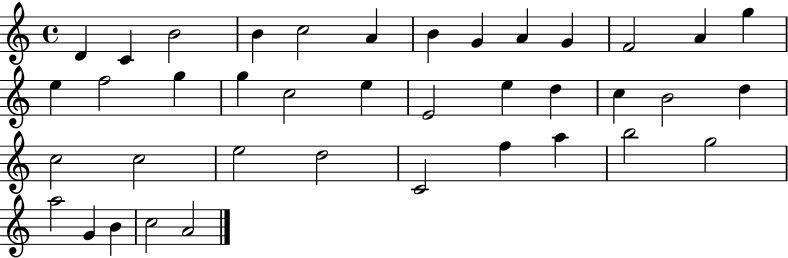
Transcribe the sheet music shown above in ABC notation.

X:1
T:
M:C
L:1/8
K:C
D2 C2 B4 | B2 c4 A2 | B2 G2 A2 G2 | F4 A2 g2 |
e2 f4 g2 | g2 c4 e2 | E4 e2 d2 | c2 B4 d2 |
c4 c4 | e4 d4 | C4 f2 a2 | b4 g4 |
a4 G2 B2 | c4 A4 |]